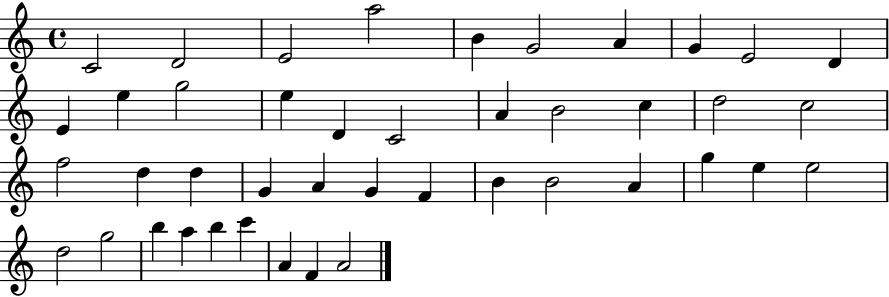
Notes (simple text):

C4/h D4/h E4/h A5/h B4/q G4/h A4/q G4/q E4/h D4/q E4/q E5/q G5/h E5/q D4/q C4/h A4/q B4/h C5/q D5/h C5/h F5/h D5/q D5/q G4/q A4/q G4/q F4/q B4/q B4/h A4/q G5/q E5/q E5/h D5/h G5/h B5/q A5/q B5/q C6/q A4/q F4/q A4/h